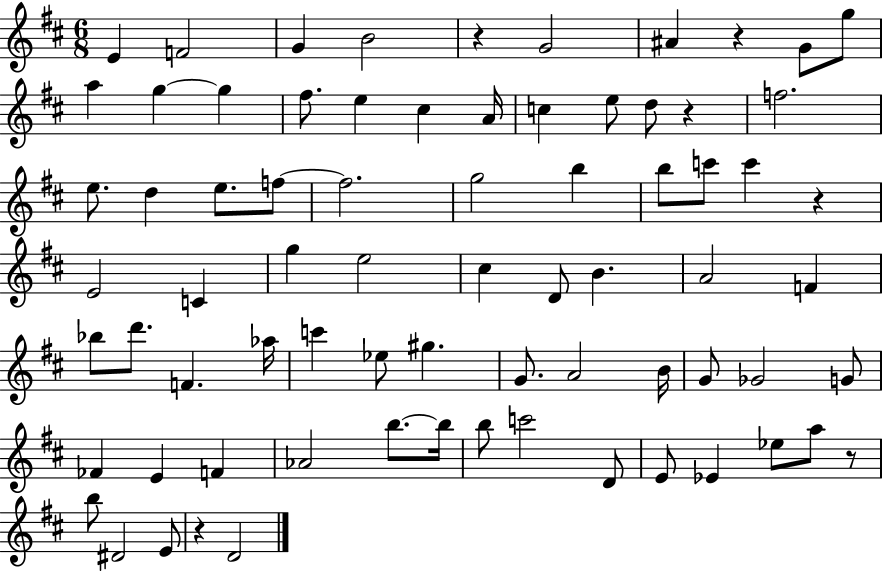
{
  \clef treble
  \numericTimeSignature
  \time 6/8
  \key d \major
  e'4 f'2 | g'4 b'2 | r4 g'2 | ais'4 r4 g'8 g''8 | \break a''4 g''4~ g''4 | fis''8. e''4 cis''4 a'16 | c''4 e''8 d''8 r4 | f''2. | \break e''8. d''4 e''8. f''8~ | f''2. | g''2 b''4 | b''8 c'''8 c'''4 r4 | \break e'2 c'4 | g''4 e''2 | cis''4 d'8 b'4. | a'2 f'4 | \break bes''8 d'''8. f'4. aes''16 | c'''4 ees''8 gis''4. | g'8. a'2 b'16 | g'8 ges'2 g'8 | \break fes'4 e'4 f'4 | aes'2 b''8.~ b''16 | b''8 c'''2 d'8 | e'8 ees'4 ees''8 a''8 r8 | \break b''8 dis'2 e'8 | r4 d'2 | \bar "|."
}